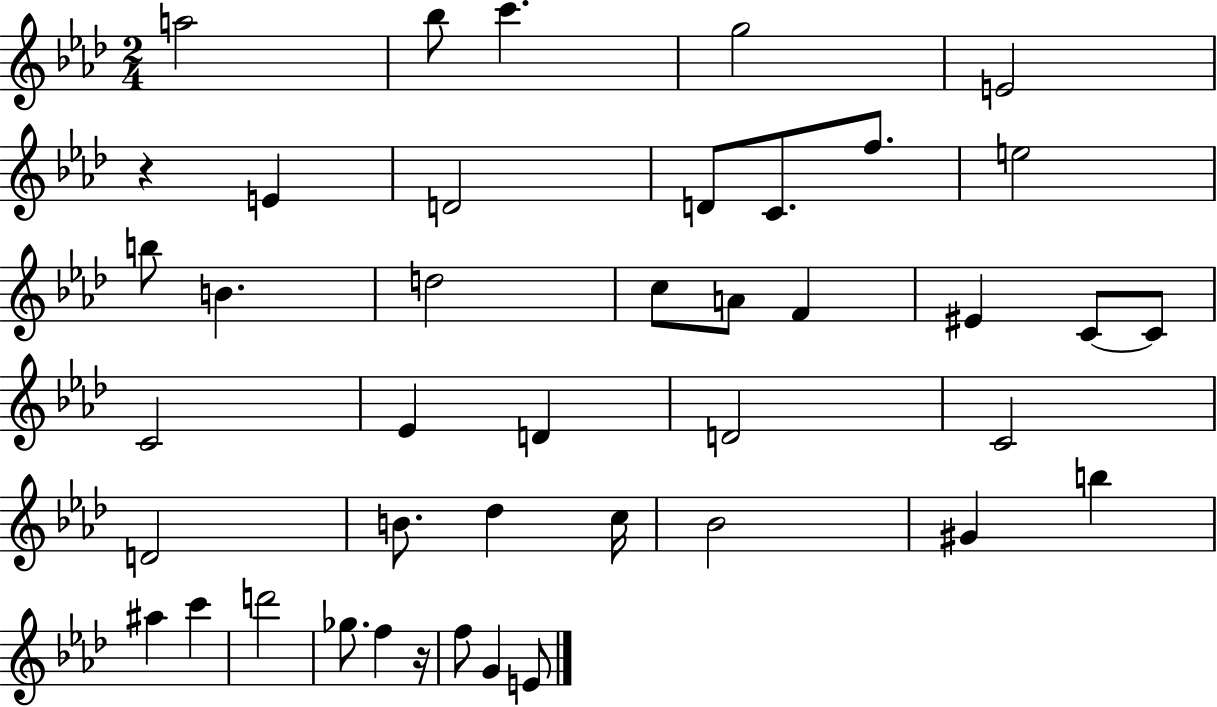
{
  \clef treble
  \numericTimeSignature
  \time 2/4
  \key aes \major
  a''2 | bes''8 c'''4. | g''2 | e'2 | \break r4 e'4 | d'2 | d'8 c'8. f''8. | e''2 | \break b''8 b'4. | d''2 | c''8 a'8 f'4 | eis'4 c'8~ c'8 | \break c'2 | ees'4 d'4 | d'2 | c'2 | \break d'2 | b'8. des''4 c''16 | bes'2 | gis'4 b''4 | \break ais''4 c'''4 | d'''2 | ges''8. f''4 r16 | f''8 g'4 e'8 | \break \bar "|."
}